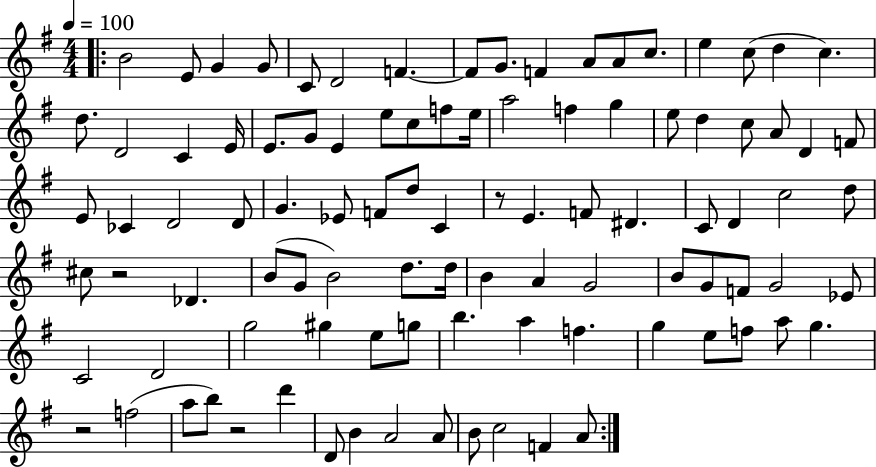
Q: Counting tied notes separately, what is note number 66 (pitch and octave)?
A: F4